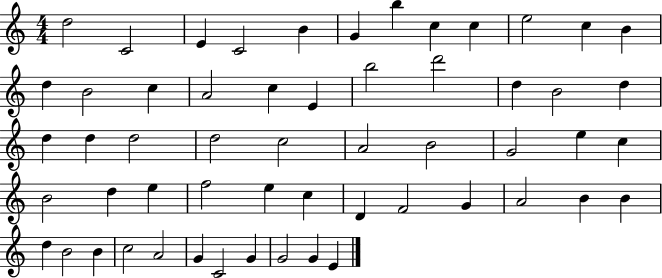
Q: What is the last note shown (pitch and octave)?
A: E4